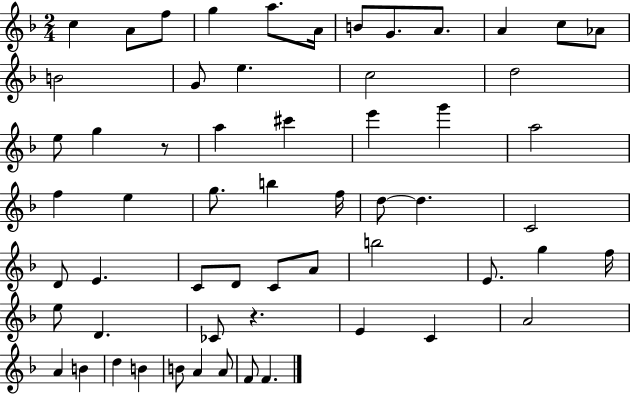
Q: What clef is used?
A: treble